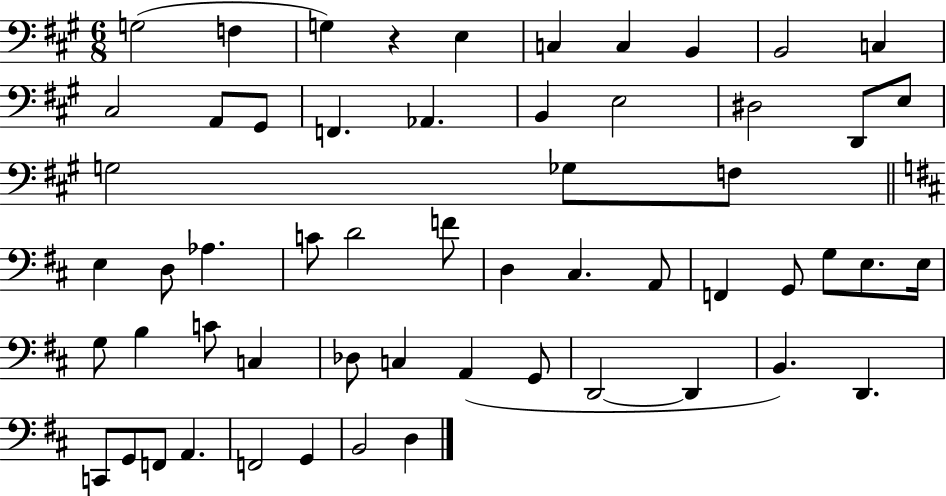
G3/h F3/q G3/q R/q E3/q C3/q C3/q B2/q B2/h C3/q C#3/h A2/e G#2/e F2/q. Ab2/q. B2/q E3/h D#3/h D2/e E3/e G3/h Gb3/e F3/e E3/q D3/e Ab3/q. C4/e D4/h F4/e D3/q C#3/q. A2/e F2/q G2/e G3/e E3/e. E3/s G3/e B3/q C4/e C3/q Db3/e C3/q A2/q G2/e D2/h D2/q B2/q. D2/q. C2/e G2/e F2/e A2/q. F2/h G2/q B2/h D3/q